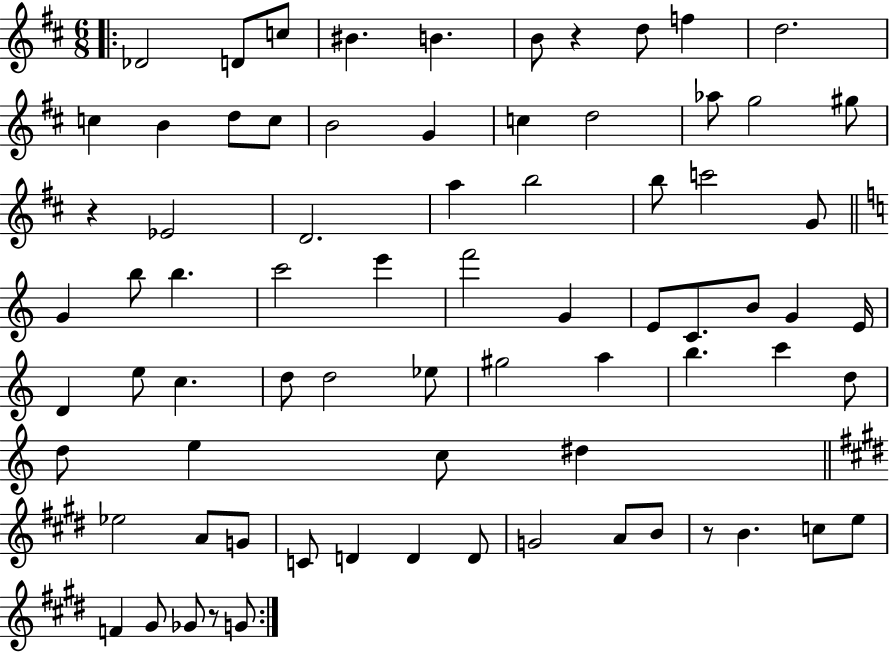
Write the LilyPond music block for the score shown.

{
  \clef treble
  \numericTimeSignature
  \time 6/8
  \key d \major
  \repeat volta 2 { \bar ".|:" des'2 d'8 c''8 | bis'4. b'4. | b'8 r4 d''8 f''4 | d''2. | \break c''4 b'4 d''8 c''8 | b'2 g'4 | c''4 d''2 | aes''8 g''2 gis''8 | \break r4 ees'2 | d'2. | a''4 b''2 | b''8 c'''2 g'8 | \break \bar "||" \break \key c \major g'4 b''8 b''4. | c'''2 e'''4 | f'''2 g'4 | e'8 c'8. b'8 g'4 e'16 | \break d'4 e''8 c''4. | d''8 d''2 ees''8 | gis''2 a''4 | b''4. c'''4 d''8 | \break d''8 e''4 c''8 dis''4 | \bar "||" \break \key e \major ees''2 a'8 g'8 | c'8 d'4 d'4 d'8 | g'2 a'8 b'8 | r8 b'4. c''8 e''8 | \break f'4 gis'8 ges'8 r8 g'8 | }
}